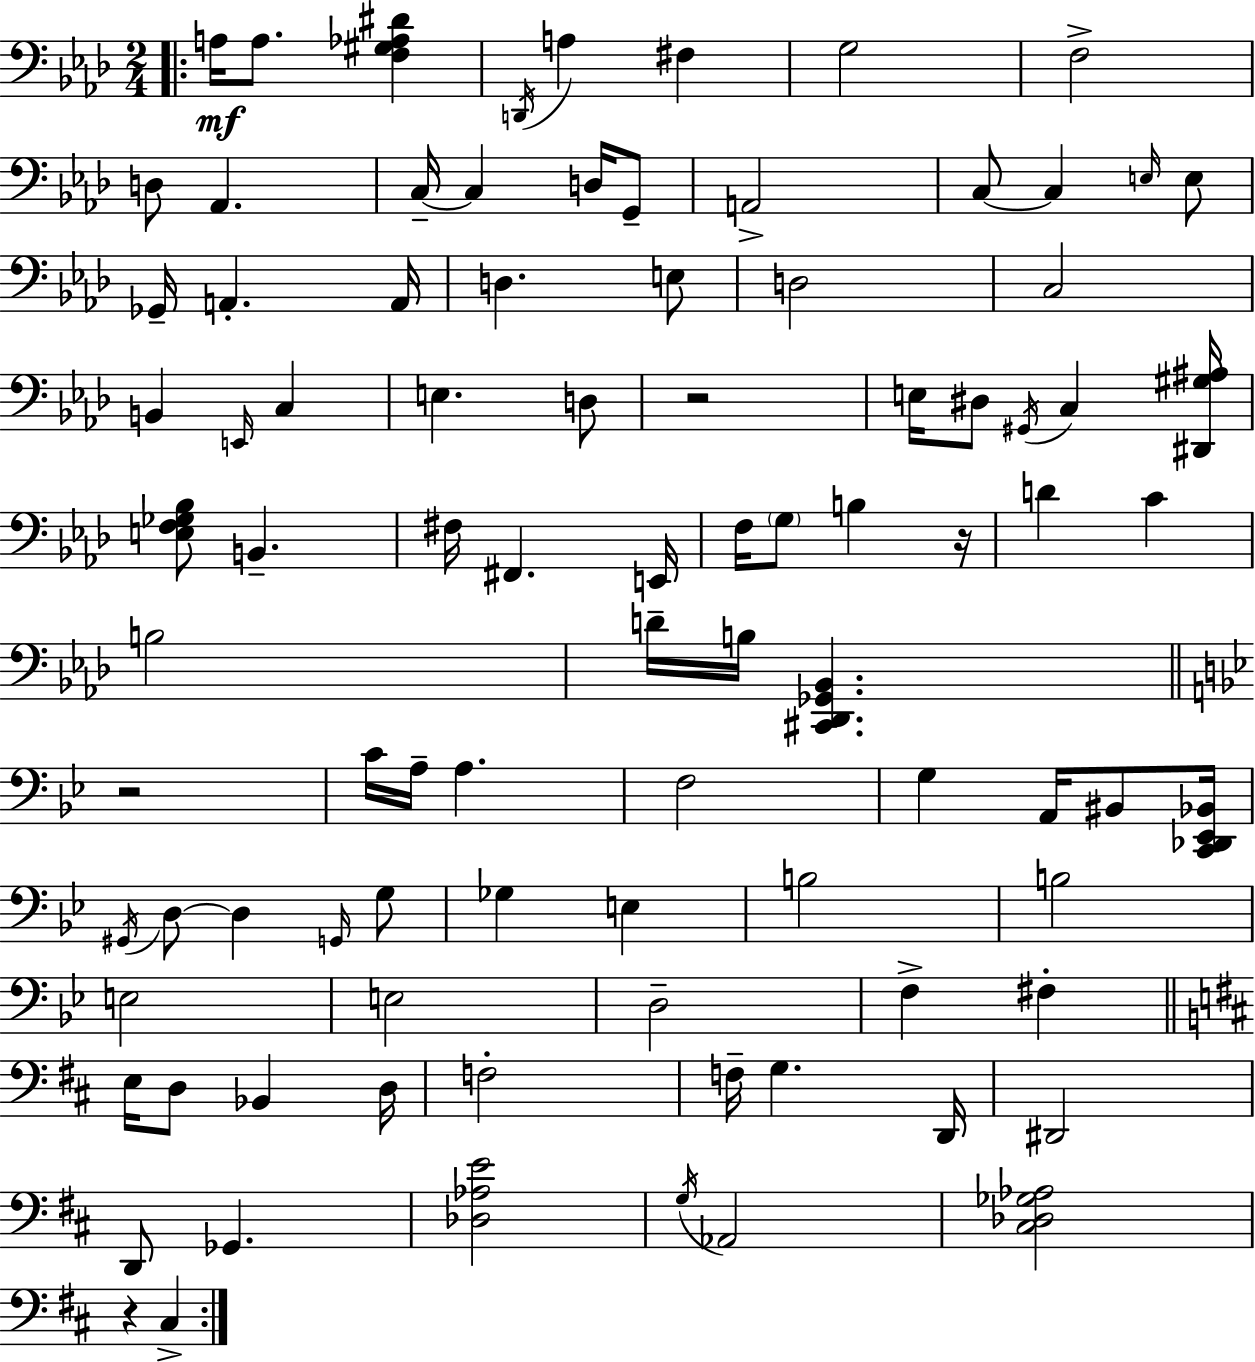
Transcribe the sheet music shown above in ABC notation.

X:1
T:
M:2/4
L:1/8
K:Ab clef=bass
|: !mf!=A,/2 =A,3/2 [F,^G,_A,^D]2 | {/=D,,/2} =A,2 ^F,2 | G,4 | !accent!F,4 |
=D, A,,3 | !tenuto!C,/2- C,2 =D,/2 !tenuto!G,, | !accent!=A,,4 | C,- C,2 {=E,/2} =E, |
!tenuto!_G,,/2 .=A,,3 =A,,/2 | =D,3 =E, | =D,4 | C,4 |
=B,,2 {=E,,/2} C,2 | =E,3 =D, | z4 | =E,/2 ^D, {/^G,,/2} C,2 [^D,,^G,^A,]/2 |
[=E,F,_G,B,] !tenuto!=B,,3 | ^F,/2 ^F,,3 =E,,/2 | F,/2 G, =B,2 z/2 | =D2 C2 |
=B,4 | !tenuto!=D/2 =B,/2 [^C,,_D,,_G,,_B,,]3 ||
K:Gm clef=bass
z4 | C/2 !tenuto!A,/2 A,3 | F,4 | G,2 A,,/2 ^B,, [C,,_D,,E,,_B,,]/2 |
{/^G,,/2} D,- D,2 {=G,,/2} =G, | _G,2 =E,2 | =B,4 | =B,4 |
=E,4 | =E,4 | !tenuto!D,4 | !accent!F,2 .^F,2 ||
K:D clef=bass
E,/2 D, _B,,2 D,/2 | .=F,4 | !tenuto!=F,/2 G,3 D,,/2 | ^D,,4 |
D,, _G,,3 | [_D,_A,E]4 | {/G,/2} _A,,4 | [C,_D,_G,_A,]4 |
z2 !accent!C,2 :|